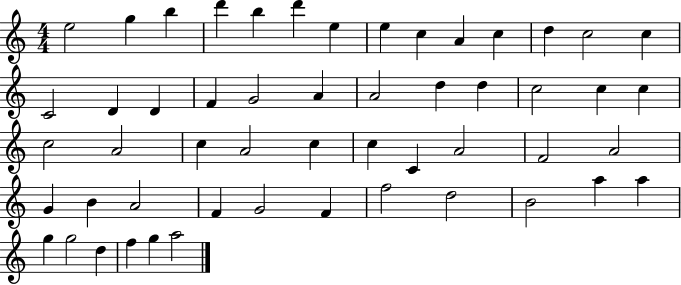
{
  \clef treble
  \numericTimeSignature
  \time 4/4
  \key c \major
  e''2 g''4 b''4 | d'''4 b''4 d'''4 e''4 | e''4 c''4 a'4 c''4 | d''4 c''2 c''4 | \break c'2 d'4 d'4 | f'4 g'2 a'4 | a'2 d''4 d''4 | c''2 c''4 c''4 | \break c''2 a'2 | c''4 a'2 c''4 | c''4 c'4 a'2 | f'2 a'2 | \break g'4 b'4 a'2 | f'4 g'2 f'4 | f''2 d''2 | b'2 a''4 a''4 | \break g''4 g''2 d''4 | f''4 g''4 a''2 | \bar "|."
}